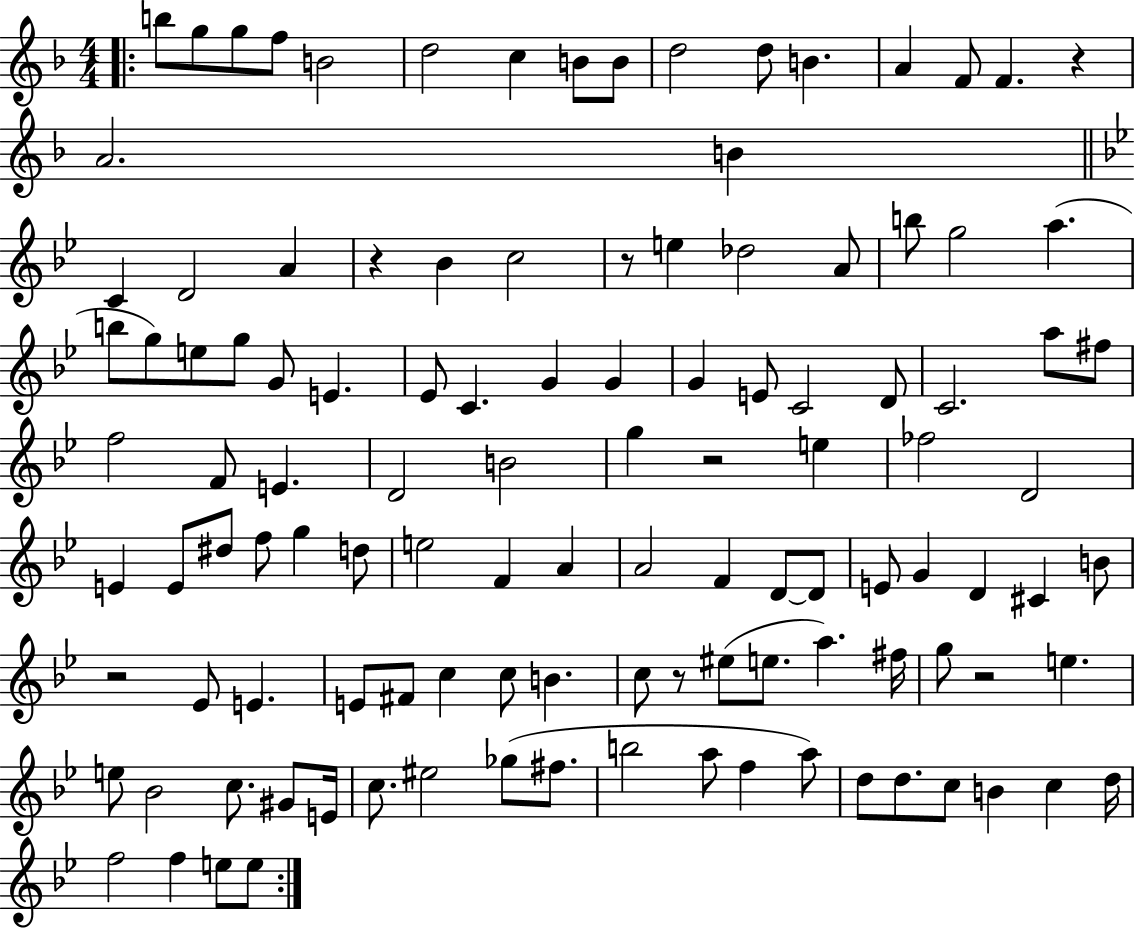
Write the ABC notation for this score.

X:1
T:
M:4/4
L:1/8
K:F
|: =b g g f =B4 | d4 c2 =B =B | d4 d =B3 | A2 F F3 z2 |
A6 =B2 ||
K:Gm
C2 D4 A2 | z2 B2 c4 | z =e2 _d4 A | =b g4 (a3 |
=b g) =e g G =E3 | E C3 G2 G2 | G2 =E C4 D | C6 a ^f |
f4 F =E3 | D4 =B4 | g2 z4 =e2 | _f4 D4 |
=E2 =E ^d f g2 =d | =e4 F2 A2 | A4 F2 D- D | =E G2 D2 ^C2 =B |
z4 E =E3 | =E ^F c2 c =B3 | c z (^e =e3/2 a3) ^f/2 | g z4 =e3 |
=e B4 c3/2 ^G =E/2 | c3/2 ^e4 (_g ^f3/2 | =b4 a f2 a) | d d3/2 c =B2 c2 d/2 |
f4 f2 =e =e :|